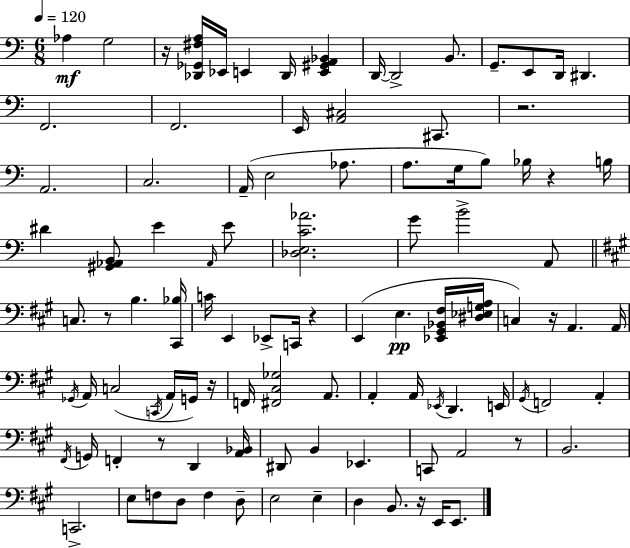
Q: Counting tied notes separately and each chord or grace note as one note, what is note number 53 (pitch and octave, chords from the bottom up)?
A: Gb2